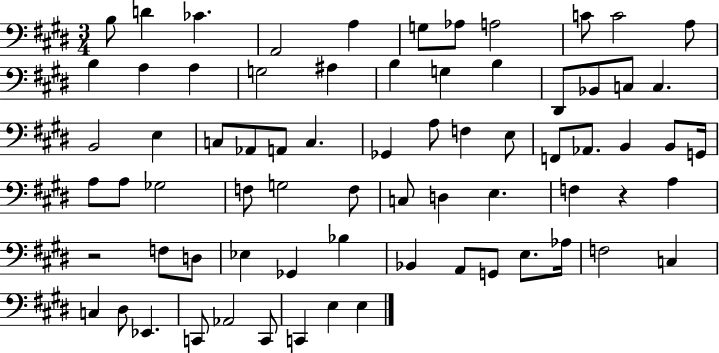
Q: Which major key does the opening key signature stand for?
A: E major